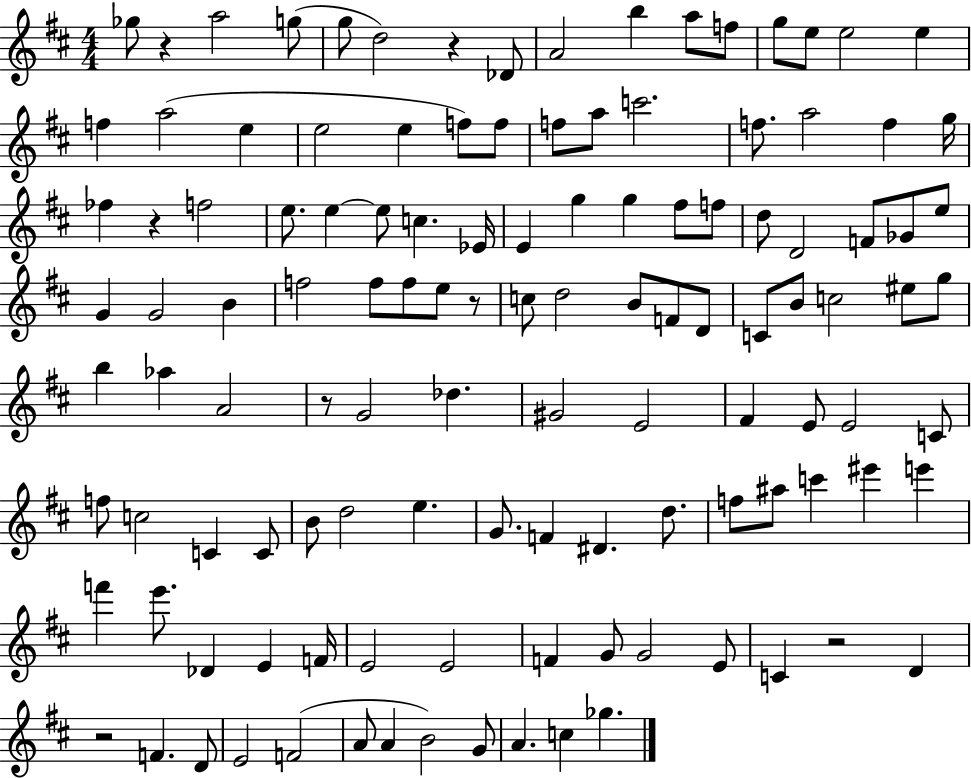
X:1
T:
M:4/4
L:1/8
K:D
_g z2 a4 (=g | g d4) z2 _D | A4 b2 a =f | g e e4 e2 |
=f2 (a4 e2 | e4 e2 =f) =f | =f a =c'6 | =f3/2 a4 =f2 g/2 |
_f2 z2 =f4 | e3/2 e2- e =c3 _E/2 | E2 g2 g2 f =f | d D4 =F _G e |
G2 G4 B2 | =f4 =f =f e z | =c d4 B =F D | =C B =c4 ^e g |
b2 _a2 =A4 | z G4 _d3 | ^G4 E4 | F2 E E4 =C |
=f =c4 =C2 =C | B d4 e3 | G3/2 =F2 ^D3 =d3/2 | =f ^a =c'2 ^e'2 =e'2 |
=f'2 e'3/2 _D2 E2 =F/2 | E4 E4 | =F2 G G4 E | =C2 z4 D2 |
z4 =F3 D | E4 (=F4 | A A2 B4) G | A3 =c2 _g3 |]